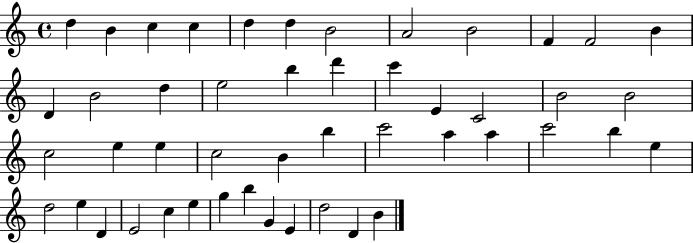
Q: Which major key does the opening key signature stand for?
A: C major